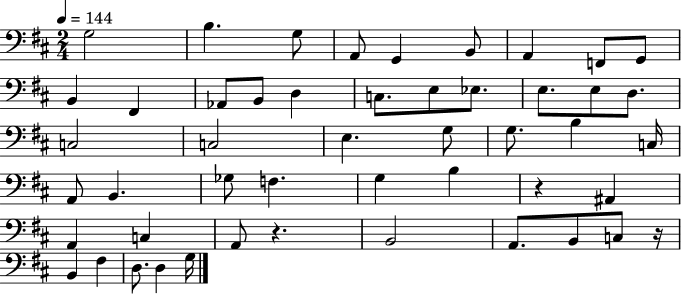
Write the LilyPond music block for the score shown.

{
  \clef bass
  \numericTimeSignature
  \time 2/4
  \key d \major
  \tempo 4 = 144
  g2 | b4. g8 | a,8 g,4 b,8 | a,4 f,8 g,8 | \break b,4 fis,4 | aes,8 b,8 d4 | c8. e8 ees8. | e8. e8 d8. | \break c2 | c2 | e4. g8 | g8. b4 c16 | \break a,8 b,4. | ges8 f4. | g4 b4 | r4 ais,4 | \break a,4 c4 | a,8 r4. | b,2 | a,8. b,8 c8 r16 | \break b,4 fis4 | d8. d4 g16 | \bar "|."
}